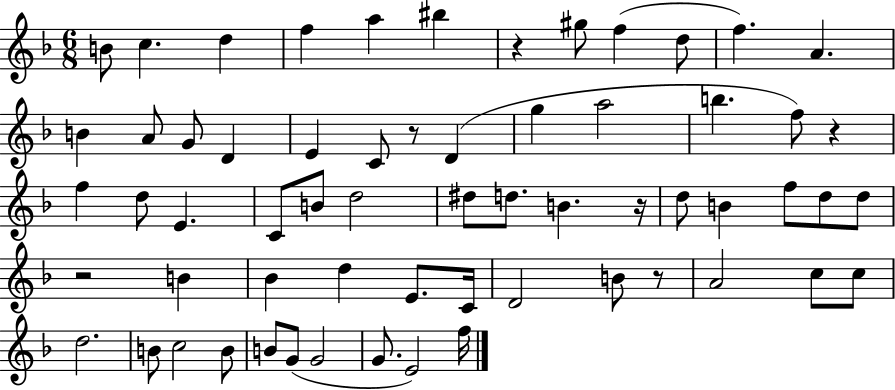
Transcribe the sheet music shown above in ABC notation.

X:1
T:
M:6/8
L:1/8
K:F
=B c3 d2 | f2 a2 ^b2 | z2 ^g (f2 d | f3) A3 |
=B2 A G D2 | E2 C z (D2 | g2 a4 | =b3 f) z2 |
f2 d E3 | C =B d4 | ^d =d3/2 =B3 z/2 | d =B2 f d d |
z4 =B2 | B2 d2 E3/2 C/2 | D4 =B z | A4 c c |
d6 | =B c4 =B | =B (G G4 | G3/2 E4) f/2 |]